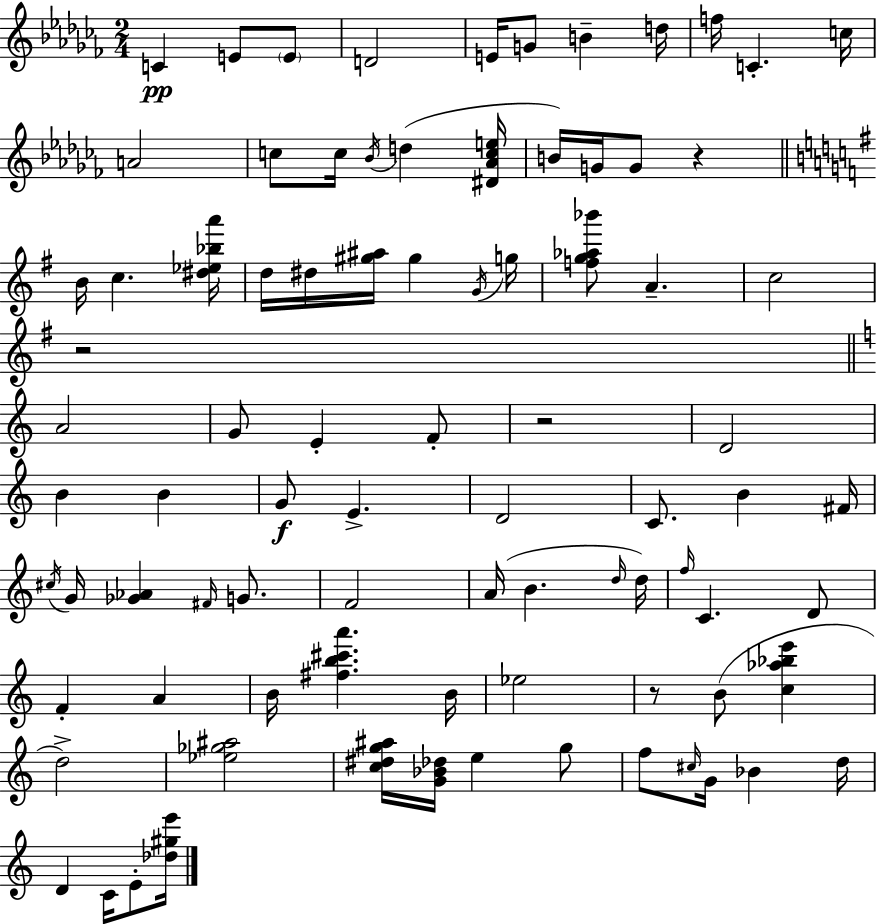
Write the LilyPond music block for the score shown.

{
  \clef treble
  \numericTimeSignature
  \time 2/4
  \key aes \minor
  c'4\pp e'8 \parenthesize e'8 | d'2 | e'16 g'8 b'4-- d''16 | f''16 c'4.-. c''16 | \break a'2 | c''8 c''16 \acciaccatura { bes'16 } d''4( <dis' aes' c'' e''>16 | b'16) g'16 g'8 r4 | \bar "||" \break \key g \major b'16 c''4. <dis'' ees'' bes'' a'''>16 | d''16 dis''16 <gis'' ais''>16 gis''4 \acciaccatura { g'16 } g''16 | <f'' g'' aes'' bes'''>8 a'4.-- | c''2 | \break r2 | \bar "||" \break \key a \minor a'2 | g'8 e'4-. f'8-. | r2 | d'2 | \break b'4 b'4 | g'8\f e'4.-> | d'2 | c'8. b'4 fis'16 | \break \acciaccatura { cis''16 } g'16 <ges' aes'>4 \grace { fis'16 } g'8. | f'2 | a'16( b'4. \grace { d''16 }) d''16 | \grace { f''16 } c'4. d'8 | \break f'4-. a'4 | b'16 <fis'' b'' cis''' a'''>4. b'16 | ees''2 | r8 b'8( <c'' aes'' bes'' e'''>4 | \break d''2->) | <ees'' ges'' ais''>2 | <c'' dis'' g'' ais''>16 <g' bes' des''>16 e''4 g''8 | f''8 \grace { cis''16 } g'16 bes'4 d''16 | \break d'4 c'16 e'8-. <des'' gis'' e'''>16 | \bar "|."
}